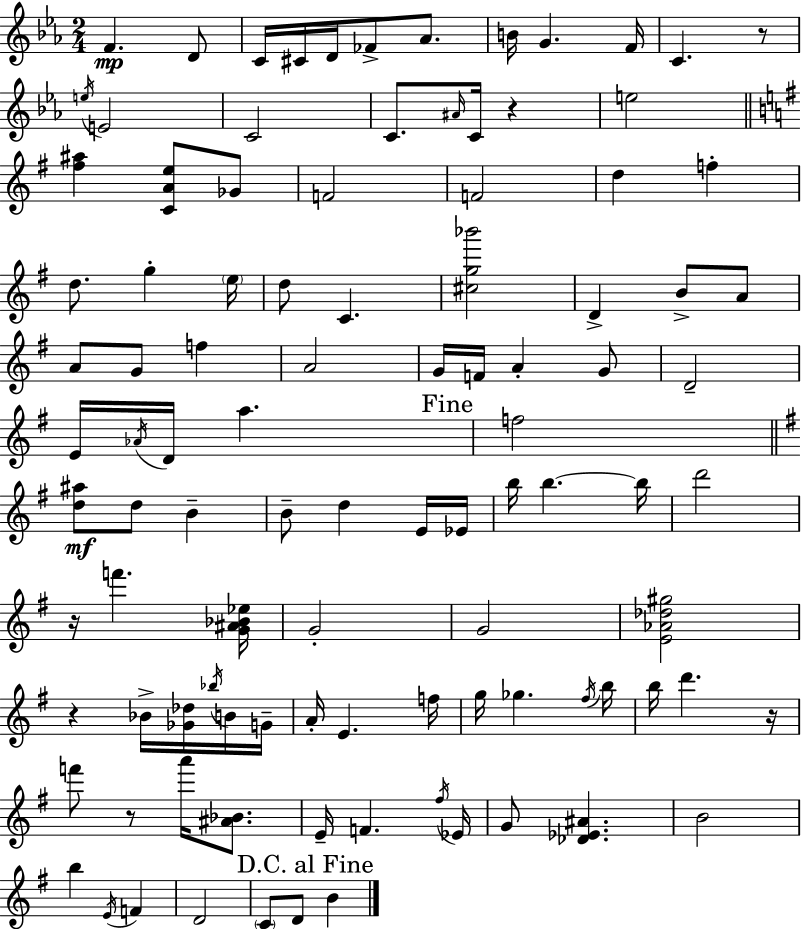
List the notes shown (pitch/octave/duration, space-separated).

F4/q. D4/e C4/s C#4/s D4/s Fb4/e Ab4/e. B4/s G4/q. F4/s C4/q. R/e {E5/s} E4/h C4/h C4/e. {A#4/s} C4/s R/q E5/h [F#5,A#5]/q [C4,A4,E5]/e Gb4/e F4/h F4/h D5/q F5/q D5/e. G5/q E5/s D5/e C4/q. [C#5,G5,Bb6]/h D4/q B4/e A4/e A4/e G4/e F5/q A4/h G4/s F4/s A4/q G4/e D4/h E4/s {Ab4/s} D4/s A5/q. F5/h [D5,A#5]/e D5/e B4/q B4/e D5/q E4/s Eb4/s B5/s B5/q. B5/s D6/h R/s F6/q. [G4,A#4,Bb4,Eb5]/s G4/h G4/h [E4,Ab4,Db5,G#5]/h R/q Bb4/s [Gb4,Db5]/s {Bb5/s} B4/s G4/s A4/s E4/q. F5/s G5/s Gb5/q. {F#5/s} B5/s B5/s D6/q. R/s F6/e R/e A6/s [A#4,Bb4]/e. E4/s F4/q. {F#5/s} Eb4/s G4/e [Db4,Eb4,A#4]/q. B4/h B5/q {E4/s} F4/q D4/h C4/e D4/e B4/q